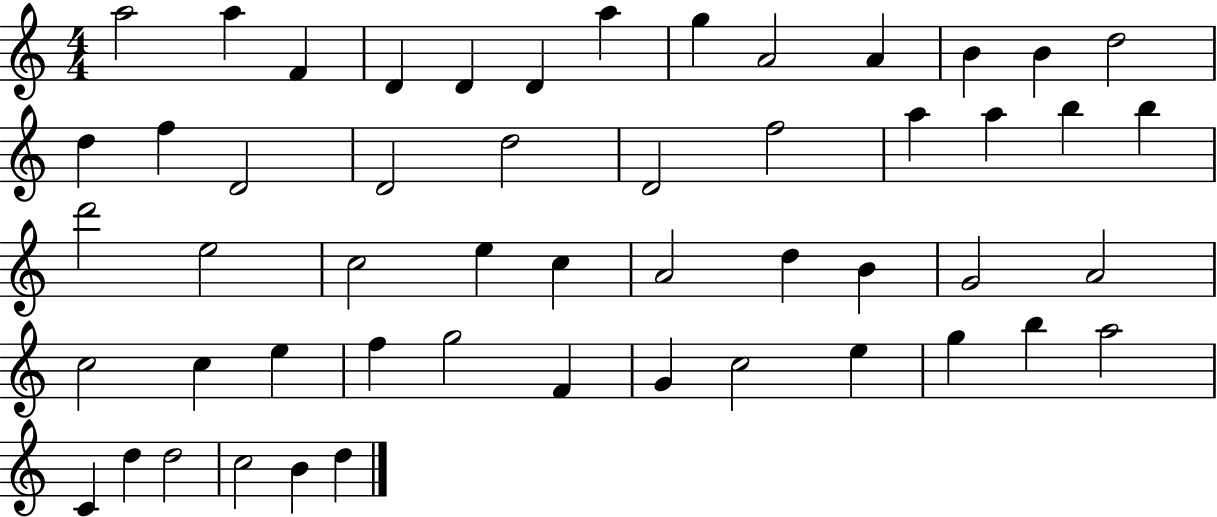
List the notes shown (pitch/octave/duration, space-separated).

A5/h A5/q F4/q D4/q D4/q D4/q A5/q G5/q A4/h A4/q B4/q B4/q D5/h D5/q F5/q D4/h D4/h D5/h D4/h F5/h A5/q A5/q B5/q B5/q D6/h E5/h C5/h E5/q C5/q A4/h D5/q B4/q G4/h A4/h C5/h C5/q E5/q F5/q G5/h F4/q G4/q C5/h E5/q G5/q B5/q A5/h C4/q D5/q D5/h C5/h B4/q D5/q